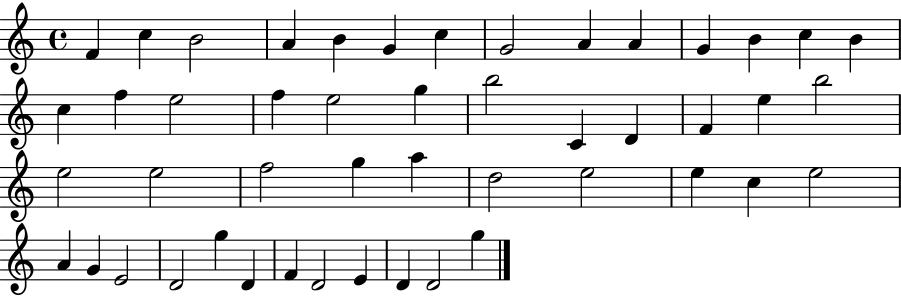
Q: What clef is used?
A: treble